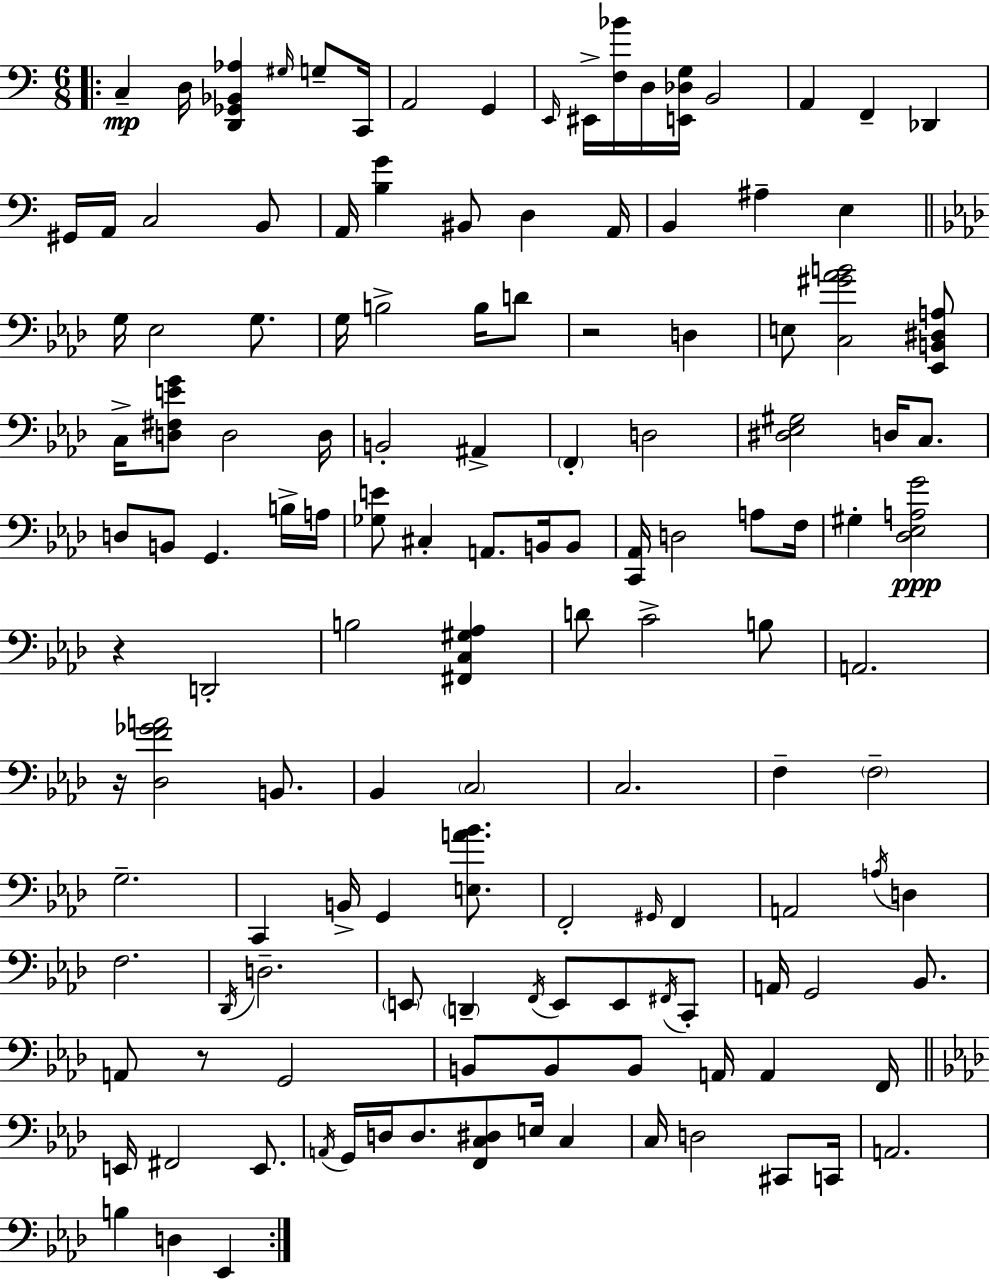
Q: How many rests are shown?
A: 4